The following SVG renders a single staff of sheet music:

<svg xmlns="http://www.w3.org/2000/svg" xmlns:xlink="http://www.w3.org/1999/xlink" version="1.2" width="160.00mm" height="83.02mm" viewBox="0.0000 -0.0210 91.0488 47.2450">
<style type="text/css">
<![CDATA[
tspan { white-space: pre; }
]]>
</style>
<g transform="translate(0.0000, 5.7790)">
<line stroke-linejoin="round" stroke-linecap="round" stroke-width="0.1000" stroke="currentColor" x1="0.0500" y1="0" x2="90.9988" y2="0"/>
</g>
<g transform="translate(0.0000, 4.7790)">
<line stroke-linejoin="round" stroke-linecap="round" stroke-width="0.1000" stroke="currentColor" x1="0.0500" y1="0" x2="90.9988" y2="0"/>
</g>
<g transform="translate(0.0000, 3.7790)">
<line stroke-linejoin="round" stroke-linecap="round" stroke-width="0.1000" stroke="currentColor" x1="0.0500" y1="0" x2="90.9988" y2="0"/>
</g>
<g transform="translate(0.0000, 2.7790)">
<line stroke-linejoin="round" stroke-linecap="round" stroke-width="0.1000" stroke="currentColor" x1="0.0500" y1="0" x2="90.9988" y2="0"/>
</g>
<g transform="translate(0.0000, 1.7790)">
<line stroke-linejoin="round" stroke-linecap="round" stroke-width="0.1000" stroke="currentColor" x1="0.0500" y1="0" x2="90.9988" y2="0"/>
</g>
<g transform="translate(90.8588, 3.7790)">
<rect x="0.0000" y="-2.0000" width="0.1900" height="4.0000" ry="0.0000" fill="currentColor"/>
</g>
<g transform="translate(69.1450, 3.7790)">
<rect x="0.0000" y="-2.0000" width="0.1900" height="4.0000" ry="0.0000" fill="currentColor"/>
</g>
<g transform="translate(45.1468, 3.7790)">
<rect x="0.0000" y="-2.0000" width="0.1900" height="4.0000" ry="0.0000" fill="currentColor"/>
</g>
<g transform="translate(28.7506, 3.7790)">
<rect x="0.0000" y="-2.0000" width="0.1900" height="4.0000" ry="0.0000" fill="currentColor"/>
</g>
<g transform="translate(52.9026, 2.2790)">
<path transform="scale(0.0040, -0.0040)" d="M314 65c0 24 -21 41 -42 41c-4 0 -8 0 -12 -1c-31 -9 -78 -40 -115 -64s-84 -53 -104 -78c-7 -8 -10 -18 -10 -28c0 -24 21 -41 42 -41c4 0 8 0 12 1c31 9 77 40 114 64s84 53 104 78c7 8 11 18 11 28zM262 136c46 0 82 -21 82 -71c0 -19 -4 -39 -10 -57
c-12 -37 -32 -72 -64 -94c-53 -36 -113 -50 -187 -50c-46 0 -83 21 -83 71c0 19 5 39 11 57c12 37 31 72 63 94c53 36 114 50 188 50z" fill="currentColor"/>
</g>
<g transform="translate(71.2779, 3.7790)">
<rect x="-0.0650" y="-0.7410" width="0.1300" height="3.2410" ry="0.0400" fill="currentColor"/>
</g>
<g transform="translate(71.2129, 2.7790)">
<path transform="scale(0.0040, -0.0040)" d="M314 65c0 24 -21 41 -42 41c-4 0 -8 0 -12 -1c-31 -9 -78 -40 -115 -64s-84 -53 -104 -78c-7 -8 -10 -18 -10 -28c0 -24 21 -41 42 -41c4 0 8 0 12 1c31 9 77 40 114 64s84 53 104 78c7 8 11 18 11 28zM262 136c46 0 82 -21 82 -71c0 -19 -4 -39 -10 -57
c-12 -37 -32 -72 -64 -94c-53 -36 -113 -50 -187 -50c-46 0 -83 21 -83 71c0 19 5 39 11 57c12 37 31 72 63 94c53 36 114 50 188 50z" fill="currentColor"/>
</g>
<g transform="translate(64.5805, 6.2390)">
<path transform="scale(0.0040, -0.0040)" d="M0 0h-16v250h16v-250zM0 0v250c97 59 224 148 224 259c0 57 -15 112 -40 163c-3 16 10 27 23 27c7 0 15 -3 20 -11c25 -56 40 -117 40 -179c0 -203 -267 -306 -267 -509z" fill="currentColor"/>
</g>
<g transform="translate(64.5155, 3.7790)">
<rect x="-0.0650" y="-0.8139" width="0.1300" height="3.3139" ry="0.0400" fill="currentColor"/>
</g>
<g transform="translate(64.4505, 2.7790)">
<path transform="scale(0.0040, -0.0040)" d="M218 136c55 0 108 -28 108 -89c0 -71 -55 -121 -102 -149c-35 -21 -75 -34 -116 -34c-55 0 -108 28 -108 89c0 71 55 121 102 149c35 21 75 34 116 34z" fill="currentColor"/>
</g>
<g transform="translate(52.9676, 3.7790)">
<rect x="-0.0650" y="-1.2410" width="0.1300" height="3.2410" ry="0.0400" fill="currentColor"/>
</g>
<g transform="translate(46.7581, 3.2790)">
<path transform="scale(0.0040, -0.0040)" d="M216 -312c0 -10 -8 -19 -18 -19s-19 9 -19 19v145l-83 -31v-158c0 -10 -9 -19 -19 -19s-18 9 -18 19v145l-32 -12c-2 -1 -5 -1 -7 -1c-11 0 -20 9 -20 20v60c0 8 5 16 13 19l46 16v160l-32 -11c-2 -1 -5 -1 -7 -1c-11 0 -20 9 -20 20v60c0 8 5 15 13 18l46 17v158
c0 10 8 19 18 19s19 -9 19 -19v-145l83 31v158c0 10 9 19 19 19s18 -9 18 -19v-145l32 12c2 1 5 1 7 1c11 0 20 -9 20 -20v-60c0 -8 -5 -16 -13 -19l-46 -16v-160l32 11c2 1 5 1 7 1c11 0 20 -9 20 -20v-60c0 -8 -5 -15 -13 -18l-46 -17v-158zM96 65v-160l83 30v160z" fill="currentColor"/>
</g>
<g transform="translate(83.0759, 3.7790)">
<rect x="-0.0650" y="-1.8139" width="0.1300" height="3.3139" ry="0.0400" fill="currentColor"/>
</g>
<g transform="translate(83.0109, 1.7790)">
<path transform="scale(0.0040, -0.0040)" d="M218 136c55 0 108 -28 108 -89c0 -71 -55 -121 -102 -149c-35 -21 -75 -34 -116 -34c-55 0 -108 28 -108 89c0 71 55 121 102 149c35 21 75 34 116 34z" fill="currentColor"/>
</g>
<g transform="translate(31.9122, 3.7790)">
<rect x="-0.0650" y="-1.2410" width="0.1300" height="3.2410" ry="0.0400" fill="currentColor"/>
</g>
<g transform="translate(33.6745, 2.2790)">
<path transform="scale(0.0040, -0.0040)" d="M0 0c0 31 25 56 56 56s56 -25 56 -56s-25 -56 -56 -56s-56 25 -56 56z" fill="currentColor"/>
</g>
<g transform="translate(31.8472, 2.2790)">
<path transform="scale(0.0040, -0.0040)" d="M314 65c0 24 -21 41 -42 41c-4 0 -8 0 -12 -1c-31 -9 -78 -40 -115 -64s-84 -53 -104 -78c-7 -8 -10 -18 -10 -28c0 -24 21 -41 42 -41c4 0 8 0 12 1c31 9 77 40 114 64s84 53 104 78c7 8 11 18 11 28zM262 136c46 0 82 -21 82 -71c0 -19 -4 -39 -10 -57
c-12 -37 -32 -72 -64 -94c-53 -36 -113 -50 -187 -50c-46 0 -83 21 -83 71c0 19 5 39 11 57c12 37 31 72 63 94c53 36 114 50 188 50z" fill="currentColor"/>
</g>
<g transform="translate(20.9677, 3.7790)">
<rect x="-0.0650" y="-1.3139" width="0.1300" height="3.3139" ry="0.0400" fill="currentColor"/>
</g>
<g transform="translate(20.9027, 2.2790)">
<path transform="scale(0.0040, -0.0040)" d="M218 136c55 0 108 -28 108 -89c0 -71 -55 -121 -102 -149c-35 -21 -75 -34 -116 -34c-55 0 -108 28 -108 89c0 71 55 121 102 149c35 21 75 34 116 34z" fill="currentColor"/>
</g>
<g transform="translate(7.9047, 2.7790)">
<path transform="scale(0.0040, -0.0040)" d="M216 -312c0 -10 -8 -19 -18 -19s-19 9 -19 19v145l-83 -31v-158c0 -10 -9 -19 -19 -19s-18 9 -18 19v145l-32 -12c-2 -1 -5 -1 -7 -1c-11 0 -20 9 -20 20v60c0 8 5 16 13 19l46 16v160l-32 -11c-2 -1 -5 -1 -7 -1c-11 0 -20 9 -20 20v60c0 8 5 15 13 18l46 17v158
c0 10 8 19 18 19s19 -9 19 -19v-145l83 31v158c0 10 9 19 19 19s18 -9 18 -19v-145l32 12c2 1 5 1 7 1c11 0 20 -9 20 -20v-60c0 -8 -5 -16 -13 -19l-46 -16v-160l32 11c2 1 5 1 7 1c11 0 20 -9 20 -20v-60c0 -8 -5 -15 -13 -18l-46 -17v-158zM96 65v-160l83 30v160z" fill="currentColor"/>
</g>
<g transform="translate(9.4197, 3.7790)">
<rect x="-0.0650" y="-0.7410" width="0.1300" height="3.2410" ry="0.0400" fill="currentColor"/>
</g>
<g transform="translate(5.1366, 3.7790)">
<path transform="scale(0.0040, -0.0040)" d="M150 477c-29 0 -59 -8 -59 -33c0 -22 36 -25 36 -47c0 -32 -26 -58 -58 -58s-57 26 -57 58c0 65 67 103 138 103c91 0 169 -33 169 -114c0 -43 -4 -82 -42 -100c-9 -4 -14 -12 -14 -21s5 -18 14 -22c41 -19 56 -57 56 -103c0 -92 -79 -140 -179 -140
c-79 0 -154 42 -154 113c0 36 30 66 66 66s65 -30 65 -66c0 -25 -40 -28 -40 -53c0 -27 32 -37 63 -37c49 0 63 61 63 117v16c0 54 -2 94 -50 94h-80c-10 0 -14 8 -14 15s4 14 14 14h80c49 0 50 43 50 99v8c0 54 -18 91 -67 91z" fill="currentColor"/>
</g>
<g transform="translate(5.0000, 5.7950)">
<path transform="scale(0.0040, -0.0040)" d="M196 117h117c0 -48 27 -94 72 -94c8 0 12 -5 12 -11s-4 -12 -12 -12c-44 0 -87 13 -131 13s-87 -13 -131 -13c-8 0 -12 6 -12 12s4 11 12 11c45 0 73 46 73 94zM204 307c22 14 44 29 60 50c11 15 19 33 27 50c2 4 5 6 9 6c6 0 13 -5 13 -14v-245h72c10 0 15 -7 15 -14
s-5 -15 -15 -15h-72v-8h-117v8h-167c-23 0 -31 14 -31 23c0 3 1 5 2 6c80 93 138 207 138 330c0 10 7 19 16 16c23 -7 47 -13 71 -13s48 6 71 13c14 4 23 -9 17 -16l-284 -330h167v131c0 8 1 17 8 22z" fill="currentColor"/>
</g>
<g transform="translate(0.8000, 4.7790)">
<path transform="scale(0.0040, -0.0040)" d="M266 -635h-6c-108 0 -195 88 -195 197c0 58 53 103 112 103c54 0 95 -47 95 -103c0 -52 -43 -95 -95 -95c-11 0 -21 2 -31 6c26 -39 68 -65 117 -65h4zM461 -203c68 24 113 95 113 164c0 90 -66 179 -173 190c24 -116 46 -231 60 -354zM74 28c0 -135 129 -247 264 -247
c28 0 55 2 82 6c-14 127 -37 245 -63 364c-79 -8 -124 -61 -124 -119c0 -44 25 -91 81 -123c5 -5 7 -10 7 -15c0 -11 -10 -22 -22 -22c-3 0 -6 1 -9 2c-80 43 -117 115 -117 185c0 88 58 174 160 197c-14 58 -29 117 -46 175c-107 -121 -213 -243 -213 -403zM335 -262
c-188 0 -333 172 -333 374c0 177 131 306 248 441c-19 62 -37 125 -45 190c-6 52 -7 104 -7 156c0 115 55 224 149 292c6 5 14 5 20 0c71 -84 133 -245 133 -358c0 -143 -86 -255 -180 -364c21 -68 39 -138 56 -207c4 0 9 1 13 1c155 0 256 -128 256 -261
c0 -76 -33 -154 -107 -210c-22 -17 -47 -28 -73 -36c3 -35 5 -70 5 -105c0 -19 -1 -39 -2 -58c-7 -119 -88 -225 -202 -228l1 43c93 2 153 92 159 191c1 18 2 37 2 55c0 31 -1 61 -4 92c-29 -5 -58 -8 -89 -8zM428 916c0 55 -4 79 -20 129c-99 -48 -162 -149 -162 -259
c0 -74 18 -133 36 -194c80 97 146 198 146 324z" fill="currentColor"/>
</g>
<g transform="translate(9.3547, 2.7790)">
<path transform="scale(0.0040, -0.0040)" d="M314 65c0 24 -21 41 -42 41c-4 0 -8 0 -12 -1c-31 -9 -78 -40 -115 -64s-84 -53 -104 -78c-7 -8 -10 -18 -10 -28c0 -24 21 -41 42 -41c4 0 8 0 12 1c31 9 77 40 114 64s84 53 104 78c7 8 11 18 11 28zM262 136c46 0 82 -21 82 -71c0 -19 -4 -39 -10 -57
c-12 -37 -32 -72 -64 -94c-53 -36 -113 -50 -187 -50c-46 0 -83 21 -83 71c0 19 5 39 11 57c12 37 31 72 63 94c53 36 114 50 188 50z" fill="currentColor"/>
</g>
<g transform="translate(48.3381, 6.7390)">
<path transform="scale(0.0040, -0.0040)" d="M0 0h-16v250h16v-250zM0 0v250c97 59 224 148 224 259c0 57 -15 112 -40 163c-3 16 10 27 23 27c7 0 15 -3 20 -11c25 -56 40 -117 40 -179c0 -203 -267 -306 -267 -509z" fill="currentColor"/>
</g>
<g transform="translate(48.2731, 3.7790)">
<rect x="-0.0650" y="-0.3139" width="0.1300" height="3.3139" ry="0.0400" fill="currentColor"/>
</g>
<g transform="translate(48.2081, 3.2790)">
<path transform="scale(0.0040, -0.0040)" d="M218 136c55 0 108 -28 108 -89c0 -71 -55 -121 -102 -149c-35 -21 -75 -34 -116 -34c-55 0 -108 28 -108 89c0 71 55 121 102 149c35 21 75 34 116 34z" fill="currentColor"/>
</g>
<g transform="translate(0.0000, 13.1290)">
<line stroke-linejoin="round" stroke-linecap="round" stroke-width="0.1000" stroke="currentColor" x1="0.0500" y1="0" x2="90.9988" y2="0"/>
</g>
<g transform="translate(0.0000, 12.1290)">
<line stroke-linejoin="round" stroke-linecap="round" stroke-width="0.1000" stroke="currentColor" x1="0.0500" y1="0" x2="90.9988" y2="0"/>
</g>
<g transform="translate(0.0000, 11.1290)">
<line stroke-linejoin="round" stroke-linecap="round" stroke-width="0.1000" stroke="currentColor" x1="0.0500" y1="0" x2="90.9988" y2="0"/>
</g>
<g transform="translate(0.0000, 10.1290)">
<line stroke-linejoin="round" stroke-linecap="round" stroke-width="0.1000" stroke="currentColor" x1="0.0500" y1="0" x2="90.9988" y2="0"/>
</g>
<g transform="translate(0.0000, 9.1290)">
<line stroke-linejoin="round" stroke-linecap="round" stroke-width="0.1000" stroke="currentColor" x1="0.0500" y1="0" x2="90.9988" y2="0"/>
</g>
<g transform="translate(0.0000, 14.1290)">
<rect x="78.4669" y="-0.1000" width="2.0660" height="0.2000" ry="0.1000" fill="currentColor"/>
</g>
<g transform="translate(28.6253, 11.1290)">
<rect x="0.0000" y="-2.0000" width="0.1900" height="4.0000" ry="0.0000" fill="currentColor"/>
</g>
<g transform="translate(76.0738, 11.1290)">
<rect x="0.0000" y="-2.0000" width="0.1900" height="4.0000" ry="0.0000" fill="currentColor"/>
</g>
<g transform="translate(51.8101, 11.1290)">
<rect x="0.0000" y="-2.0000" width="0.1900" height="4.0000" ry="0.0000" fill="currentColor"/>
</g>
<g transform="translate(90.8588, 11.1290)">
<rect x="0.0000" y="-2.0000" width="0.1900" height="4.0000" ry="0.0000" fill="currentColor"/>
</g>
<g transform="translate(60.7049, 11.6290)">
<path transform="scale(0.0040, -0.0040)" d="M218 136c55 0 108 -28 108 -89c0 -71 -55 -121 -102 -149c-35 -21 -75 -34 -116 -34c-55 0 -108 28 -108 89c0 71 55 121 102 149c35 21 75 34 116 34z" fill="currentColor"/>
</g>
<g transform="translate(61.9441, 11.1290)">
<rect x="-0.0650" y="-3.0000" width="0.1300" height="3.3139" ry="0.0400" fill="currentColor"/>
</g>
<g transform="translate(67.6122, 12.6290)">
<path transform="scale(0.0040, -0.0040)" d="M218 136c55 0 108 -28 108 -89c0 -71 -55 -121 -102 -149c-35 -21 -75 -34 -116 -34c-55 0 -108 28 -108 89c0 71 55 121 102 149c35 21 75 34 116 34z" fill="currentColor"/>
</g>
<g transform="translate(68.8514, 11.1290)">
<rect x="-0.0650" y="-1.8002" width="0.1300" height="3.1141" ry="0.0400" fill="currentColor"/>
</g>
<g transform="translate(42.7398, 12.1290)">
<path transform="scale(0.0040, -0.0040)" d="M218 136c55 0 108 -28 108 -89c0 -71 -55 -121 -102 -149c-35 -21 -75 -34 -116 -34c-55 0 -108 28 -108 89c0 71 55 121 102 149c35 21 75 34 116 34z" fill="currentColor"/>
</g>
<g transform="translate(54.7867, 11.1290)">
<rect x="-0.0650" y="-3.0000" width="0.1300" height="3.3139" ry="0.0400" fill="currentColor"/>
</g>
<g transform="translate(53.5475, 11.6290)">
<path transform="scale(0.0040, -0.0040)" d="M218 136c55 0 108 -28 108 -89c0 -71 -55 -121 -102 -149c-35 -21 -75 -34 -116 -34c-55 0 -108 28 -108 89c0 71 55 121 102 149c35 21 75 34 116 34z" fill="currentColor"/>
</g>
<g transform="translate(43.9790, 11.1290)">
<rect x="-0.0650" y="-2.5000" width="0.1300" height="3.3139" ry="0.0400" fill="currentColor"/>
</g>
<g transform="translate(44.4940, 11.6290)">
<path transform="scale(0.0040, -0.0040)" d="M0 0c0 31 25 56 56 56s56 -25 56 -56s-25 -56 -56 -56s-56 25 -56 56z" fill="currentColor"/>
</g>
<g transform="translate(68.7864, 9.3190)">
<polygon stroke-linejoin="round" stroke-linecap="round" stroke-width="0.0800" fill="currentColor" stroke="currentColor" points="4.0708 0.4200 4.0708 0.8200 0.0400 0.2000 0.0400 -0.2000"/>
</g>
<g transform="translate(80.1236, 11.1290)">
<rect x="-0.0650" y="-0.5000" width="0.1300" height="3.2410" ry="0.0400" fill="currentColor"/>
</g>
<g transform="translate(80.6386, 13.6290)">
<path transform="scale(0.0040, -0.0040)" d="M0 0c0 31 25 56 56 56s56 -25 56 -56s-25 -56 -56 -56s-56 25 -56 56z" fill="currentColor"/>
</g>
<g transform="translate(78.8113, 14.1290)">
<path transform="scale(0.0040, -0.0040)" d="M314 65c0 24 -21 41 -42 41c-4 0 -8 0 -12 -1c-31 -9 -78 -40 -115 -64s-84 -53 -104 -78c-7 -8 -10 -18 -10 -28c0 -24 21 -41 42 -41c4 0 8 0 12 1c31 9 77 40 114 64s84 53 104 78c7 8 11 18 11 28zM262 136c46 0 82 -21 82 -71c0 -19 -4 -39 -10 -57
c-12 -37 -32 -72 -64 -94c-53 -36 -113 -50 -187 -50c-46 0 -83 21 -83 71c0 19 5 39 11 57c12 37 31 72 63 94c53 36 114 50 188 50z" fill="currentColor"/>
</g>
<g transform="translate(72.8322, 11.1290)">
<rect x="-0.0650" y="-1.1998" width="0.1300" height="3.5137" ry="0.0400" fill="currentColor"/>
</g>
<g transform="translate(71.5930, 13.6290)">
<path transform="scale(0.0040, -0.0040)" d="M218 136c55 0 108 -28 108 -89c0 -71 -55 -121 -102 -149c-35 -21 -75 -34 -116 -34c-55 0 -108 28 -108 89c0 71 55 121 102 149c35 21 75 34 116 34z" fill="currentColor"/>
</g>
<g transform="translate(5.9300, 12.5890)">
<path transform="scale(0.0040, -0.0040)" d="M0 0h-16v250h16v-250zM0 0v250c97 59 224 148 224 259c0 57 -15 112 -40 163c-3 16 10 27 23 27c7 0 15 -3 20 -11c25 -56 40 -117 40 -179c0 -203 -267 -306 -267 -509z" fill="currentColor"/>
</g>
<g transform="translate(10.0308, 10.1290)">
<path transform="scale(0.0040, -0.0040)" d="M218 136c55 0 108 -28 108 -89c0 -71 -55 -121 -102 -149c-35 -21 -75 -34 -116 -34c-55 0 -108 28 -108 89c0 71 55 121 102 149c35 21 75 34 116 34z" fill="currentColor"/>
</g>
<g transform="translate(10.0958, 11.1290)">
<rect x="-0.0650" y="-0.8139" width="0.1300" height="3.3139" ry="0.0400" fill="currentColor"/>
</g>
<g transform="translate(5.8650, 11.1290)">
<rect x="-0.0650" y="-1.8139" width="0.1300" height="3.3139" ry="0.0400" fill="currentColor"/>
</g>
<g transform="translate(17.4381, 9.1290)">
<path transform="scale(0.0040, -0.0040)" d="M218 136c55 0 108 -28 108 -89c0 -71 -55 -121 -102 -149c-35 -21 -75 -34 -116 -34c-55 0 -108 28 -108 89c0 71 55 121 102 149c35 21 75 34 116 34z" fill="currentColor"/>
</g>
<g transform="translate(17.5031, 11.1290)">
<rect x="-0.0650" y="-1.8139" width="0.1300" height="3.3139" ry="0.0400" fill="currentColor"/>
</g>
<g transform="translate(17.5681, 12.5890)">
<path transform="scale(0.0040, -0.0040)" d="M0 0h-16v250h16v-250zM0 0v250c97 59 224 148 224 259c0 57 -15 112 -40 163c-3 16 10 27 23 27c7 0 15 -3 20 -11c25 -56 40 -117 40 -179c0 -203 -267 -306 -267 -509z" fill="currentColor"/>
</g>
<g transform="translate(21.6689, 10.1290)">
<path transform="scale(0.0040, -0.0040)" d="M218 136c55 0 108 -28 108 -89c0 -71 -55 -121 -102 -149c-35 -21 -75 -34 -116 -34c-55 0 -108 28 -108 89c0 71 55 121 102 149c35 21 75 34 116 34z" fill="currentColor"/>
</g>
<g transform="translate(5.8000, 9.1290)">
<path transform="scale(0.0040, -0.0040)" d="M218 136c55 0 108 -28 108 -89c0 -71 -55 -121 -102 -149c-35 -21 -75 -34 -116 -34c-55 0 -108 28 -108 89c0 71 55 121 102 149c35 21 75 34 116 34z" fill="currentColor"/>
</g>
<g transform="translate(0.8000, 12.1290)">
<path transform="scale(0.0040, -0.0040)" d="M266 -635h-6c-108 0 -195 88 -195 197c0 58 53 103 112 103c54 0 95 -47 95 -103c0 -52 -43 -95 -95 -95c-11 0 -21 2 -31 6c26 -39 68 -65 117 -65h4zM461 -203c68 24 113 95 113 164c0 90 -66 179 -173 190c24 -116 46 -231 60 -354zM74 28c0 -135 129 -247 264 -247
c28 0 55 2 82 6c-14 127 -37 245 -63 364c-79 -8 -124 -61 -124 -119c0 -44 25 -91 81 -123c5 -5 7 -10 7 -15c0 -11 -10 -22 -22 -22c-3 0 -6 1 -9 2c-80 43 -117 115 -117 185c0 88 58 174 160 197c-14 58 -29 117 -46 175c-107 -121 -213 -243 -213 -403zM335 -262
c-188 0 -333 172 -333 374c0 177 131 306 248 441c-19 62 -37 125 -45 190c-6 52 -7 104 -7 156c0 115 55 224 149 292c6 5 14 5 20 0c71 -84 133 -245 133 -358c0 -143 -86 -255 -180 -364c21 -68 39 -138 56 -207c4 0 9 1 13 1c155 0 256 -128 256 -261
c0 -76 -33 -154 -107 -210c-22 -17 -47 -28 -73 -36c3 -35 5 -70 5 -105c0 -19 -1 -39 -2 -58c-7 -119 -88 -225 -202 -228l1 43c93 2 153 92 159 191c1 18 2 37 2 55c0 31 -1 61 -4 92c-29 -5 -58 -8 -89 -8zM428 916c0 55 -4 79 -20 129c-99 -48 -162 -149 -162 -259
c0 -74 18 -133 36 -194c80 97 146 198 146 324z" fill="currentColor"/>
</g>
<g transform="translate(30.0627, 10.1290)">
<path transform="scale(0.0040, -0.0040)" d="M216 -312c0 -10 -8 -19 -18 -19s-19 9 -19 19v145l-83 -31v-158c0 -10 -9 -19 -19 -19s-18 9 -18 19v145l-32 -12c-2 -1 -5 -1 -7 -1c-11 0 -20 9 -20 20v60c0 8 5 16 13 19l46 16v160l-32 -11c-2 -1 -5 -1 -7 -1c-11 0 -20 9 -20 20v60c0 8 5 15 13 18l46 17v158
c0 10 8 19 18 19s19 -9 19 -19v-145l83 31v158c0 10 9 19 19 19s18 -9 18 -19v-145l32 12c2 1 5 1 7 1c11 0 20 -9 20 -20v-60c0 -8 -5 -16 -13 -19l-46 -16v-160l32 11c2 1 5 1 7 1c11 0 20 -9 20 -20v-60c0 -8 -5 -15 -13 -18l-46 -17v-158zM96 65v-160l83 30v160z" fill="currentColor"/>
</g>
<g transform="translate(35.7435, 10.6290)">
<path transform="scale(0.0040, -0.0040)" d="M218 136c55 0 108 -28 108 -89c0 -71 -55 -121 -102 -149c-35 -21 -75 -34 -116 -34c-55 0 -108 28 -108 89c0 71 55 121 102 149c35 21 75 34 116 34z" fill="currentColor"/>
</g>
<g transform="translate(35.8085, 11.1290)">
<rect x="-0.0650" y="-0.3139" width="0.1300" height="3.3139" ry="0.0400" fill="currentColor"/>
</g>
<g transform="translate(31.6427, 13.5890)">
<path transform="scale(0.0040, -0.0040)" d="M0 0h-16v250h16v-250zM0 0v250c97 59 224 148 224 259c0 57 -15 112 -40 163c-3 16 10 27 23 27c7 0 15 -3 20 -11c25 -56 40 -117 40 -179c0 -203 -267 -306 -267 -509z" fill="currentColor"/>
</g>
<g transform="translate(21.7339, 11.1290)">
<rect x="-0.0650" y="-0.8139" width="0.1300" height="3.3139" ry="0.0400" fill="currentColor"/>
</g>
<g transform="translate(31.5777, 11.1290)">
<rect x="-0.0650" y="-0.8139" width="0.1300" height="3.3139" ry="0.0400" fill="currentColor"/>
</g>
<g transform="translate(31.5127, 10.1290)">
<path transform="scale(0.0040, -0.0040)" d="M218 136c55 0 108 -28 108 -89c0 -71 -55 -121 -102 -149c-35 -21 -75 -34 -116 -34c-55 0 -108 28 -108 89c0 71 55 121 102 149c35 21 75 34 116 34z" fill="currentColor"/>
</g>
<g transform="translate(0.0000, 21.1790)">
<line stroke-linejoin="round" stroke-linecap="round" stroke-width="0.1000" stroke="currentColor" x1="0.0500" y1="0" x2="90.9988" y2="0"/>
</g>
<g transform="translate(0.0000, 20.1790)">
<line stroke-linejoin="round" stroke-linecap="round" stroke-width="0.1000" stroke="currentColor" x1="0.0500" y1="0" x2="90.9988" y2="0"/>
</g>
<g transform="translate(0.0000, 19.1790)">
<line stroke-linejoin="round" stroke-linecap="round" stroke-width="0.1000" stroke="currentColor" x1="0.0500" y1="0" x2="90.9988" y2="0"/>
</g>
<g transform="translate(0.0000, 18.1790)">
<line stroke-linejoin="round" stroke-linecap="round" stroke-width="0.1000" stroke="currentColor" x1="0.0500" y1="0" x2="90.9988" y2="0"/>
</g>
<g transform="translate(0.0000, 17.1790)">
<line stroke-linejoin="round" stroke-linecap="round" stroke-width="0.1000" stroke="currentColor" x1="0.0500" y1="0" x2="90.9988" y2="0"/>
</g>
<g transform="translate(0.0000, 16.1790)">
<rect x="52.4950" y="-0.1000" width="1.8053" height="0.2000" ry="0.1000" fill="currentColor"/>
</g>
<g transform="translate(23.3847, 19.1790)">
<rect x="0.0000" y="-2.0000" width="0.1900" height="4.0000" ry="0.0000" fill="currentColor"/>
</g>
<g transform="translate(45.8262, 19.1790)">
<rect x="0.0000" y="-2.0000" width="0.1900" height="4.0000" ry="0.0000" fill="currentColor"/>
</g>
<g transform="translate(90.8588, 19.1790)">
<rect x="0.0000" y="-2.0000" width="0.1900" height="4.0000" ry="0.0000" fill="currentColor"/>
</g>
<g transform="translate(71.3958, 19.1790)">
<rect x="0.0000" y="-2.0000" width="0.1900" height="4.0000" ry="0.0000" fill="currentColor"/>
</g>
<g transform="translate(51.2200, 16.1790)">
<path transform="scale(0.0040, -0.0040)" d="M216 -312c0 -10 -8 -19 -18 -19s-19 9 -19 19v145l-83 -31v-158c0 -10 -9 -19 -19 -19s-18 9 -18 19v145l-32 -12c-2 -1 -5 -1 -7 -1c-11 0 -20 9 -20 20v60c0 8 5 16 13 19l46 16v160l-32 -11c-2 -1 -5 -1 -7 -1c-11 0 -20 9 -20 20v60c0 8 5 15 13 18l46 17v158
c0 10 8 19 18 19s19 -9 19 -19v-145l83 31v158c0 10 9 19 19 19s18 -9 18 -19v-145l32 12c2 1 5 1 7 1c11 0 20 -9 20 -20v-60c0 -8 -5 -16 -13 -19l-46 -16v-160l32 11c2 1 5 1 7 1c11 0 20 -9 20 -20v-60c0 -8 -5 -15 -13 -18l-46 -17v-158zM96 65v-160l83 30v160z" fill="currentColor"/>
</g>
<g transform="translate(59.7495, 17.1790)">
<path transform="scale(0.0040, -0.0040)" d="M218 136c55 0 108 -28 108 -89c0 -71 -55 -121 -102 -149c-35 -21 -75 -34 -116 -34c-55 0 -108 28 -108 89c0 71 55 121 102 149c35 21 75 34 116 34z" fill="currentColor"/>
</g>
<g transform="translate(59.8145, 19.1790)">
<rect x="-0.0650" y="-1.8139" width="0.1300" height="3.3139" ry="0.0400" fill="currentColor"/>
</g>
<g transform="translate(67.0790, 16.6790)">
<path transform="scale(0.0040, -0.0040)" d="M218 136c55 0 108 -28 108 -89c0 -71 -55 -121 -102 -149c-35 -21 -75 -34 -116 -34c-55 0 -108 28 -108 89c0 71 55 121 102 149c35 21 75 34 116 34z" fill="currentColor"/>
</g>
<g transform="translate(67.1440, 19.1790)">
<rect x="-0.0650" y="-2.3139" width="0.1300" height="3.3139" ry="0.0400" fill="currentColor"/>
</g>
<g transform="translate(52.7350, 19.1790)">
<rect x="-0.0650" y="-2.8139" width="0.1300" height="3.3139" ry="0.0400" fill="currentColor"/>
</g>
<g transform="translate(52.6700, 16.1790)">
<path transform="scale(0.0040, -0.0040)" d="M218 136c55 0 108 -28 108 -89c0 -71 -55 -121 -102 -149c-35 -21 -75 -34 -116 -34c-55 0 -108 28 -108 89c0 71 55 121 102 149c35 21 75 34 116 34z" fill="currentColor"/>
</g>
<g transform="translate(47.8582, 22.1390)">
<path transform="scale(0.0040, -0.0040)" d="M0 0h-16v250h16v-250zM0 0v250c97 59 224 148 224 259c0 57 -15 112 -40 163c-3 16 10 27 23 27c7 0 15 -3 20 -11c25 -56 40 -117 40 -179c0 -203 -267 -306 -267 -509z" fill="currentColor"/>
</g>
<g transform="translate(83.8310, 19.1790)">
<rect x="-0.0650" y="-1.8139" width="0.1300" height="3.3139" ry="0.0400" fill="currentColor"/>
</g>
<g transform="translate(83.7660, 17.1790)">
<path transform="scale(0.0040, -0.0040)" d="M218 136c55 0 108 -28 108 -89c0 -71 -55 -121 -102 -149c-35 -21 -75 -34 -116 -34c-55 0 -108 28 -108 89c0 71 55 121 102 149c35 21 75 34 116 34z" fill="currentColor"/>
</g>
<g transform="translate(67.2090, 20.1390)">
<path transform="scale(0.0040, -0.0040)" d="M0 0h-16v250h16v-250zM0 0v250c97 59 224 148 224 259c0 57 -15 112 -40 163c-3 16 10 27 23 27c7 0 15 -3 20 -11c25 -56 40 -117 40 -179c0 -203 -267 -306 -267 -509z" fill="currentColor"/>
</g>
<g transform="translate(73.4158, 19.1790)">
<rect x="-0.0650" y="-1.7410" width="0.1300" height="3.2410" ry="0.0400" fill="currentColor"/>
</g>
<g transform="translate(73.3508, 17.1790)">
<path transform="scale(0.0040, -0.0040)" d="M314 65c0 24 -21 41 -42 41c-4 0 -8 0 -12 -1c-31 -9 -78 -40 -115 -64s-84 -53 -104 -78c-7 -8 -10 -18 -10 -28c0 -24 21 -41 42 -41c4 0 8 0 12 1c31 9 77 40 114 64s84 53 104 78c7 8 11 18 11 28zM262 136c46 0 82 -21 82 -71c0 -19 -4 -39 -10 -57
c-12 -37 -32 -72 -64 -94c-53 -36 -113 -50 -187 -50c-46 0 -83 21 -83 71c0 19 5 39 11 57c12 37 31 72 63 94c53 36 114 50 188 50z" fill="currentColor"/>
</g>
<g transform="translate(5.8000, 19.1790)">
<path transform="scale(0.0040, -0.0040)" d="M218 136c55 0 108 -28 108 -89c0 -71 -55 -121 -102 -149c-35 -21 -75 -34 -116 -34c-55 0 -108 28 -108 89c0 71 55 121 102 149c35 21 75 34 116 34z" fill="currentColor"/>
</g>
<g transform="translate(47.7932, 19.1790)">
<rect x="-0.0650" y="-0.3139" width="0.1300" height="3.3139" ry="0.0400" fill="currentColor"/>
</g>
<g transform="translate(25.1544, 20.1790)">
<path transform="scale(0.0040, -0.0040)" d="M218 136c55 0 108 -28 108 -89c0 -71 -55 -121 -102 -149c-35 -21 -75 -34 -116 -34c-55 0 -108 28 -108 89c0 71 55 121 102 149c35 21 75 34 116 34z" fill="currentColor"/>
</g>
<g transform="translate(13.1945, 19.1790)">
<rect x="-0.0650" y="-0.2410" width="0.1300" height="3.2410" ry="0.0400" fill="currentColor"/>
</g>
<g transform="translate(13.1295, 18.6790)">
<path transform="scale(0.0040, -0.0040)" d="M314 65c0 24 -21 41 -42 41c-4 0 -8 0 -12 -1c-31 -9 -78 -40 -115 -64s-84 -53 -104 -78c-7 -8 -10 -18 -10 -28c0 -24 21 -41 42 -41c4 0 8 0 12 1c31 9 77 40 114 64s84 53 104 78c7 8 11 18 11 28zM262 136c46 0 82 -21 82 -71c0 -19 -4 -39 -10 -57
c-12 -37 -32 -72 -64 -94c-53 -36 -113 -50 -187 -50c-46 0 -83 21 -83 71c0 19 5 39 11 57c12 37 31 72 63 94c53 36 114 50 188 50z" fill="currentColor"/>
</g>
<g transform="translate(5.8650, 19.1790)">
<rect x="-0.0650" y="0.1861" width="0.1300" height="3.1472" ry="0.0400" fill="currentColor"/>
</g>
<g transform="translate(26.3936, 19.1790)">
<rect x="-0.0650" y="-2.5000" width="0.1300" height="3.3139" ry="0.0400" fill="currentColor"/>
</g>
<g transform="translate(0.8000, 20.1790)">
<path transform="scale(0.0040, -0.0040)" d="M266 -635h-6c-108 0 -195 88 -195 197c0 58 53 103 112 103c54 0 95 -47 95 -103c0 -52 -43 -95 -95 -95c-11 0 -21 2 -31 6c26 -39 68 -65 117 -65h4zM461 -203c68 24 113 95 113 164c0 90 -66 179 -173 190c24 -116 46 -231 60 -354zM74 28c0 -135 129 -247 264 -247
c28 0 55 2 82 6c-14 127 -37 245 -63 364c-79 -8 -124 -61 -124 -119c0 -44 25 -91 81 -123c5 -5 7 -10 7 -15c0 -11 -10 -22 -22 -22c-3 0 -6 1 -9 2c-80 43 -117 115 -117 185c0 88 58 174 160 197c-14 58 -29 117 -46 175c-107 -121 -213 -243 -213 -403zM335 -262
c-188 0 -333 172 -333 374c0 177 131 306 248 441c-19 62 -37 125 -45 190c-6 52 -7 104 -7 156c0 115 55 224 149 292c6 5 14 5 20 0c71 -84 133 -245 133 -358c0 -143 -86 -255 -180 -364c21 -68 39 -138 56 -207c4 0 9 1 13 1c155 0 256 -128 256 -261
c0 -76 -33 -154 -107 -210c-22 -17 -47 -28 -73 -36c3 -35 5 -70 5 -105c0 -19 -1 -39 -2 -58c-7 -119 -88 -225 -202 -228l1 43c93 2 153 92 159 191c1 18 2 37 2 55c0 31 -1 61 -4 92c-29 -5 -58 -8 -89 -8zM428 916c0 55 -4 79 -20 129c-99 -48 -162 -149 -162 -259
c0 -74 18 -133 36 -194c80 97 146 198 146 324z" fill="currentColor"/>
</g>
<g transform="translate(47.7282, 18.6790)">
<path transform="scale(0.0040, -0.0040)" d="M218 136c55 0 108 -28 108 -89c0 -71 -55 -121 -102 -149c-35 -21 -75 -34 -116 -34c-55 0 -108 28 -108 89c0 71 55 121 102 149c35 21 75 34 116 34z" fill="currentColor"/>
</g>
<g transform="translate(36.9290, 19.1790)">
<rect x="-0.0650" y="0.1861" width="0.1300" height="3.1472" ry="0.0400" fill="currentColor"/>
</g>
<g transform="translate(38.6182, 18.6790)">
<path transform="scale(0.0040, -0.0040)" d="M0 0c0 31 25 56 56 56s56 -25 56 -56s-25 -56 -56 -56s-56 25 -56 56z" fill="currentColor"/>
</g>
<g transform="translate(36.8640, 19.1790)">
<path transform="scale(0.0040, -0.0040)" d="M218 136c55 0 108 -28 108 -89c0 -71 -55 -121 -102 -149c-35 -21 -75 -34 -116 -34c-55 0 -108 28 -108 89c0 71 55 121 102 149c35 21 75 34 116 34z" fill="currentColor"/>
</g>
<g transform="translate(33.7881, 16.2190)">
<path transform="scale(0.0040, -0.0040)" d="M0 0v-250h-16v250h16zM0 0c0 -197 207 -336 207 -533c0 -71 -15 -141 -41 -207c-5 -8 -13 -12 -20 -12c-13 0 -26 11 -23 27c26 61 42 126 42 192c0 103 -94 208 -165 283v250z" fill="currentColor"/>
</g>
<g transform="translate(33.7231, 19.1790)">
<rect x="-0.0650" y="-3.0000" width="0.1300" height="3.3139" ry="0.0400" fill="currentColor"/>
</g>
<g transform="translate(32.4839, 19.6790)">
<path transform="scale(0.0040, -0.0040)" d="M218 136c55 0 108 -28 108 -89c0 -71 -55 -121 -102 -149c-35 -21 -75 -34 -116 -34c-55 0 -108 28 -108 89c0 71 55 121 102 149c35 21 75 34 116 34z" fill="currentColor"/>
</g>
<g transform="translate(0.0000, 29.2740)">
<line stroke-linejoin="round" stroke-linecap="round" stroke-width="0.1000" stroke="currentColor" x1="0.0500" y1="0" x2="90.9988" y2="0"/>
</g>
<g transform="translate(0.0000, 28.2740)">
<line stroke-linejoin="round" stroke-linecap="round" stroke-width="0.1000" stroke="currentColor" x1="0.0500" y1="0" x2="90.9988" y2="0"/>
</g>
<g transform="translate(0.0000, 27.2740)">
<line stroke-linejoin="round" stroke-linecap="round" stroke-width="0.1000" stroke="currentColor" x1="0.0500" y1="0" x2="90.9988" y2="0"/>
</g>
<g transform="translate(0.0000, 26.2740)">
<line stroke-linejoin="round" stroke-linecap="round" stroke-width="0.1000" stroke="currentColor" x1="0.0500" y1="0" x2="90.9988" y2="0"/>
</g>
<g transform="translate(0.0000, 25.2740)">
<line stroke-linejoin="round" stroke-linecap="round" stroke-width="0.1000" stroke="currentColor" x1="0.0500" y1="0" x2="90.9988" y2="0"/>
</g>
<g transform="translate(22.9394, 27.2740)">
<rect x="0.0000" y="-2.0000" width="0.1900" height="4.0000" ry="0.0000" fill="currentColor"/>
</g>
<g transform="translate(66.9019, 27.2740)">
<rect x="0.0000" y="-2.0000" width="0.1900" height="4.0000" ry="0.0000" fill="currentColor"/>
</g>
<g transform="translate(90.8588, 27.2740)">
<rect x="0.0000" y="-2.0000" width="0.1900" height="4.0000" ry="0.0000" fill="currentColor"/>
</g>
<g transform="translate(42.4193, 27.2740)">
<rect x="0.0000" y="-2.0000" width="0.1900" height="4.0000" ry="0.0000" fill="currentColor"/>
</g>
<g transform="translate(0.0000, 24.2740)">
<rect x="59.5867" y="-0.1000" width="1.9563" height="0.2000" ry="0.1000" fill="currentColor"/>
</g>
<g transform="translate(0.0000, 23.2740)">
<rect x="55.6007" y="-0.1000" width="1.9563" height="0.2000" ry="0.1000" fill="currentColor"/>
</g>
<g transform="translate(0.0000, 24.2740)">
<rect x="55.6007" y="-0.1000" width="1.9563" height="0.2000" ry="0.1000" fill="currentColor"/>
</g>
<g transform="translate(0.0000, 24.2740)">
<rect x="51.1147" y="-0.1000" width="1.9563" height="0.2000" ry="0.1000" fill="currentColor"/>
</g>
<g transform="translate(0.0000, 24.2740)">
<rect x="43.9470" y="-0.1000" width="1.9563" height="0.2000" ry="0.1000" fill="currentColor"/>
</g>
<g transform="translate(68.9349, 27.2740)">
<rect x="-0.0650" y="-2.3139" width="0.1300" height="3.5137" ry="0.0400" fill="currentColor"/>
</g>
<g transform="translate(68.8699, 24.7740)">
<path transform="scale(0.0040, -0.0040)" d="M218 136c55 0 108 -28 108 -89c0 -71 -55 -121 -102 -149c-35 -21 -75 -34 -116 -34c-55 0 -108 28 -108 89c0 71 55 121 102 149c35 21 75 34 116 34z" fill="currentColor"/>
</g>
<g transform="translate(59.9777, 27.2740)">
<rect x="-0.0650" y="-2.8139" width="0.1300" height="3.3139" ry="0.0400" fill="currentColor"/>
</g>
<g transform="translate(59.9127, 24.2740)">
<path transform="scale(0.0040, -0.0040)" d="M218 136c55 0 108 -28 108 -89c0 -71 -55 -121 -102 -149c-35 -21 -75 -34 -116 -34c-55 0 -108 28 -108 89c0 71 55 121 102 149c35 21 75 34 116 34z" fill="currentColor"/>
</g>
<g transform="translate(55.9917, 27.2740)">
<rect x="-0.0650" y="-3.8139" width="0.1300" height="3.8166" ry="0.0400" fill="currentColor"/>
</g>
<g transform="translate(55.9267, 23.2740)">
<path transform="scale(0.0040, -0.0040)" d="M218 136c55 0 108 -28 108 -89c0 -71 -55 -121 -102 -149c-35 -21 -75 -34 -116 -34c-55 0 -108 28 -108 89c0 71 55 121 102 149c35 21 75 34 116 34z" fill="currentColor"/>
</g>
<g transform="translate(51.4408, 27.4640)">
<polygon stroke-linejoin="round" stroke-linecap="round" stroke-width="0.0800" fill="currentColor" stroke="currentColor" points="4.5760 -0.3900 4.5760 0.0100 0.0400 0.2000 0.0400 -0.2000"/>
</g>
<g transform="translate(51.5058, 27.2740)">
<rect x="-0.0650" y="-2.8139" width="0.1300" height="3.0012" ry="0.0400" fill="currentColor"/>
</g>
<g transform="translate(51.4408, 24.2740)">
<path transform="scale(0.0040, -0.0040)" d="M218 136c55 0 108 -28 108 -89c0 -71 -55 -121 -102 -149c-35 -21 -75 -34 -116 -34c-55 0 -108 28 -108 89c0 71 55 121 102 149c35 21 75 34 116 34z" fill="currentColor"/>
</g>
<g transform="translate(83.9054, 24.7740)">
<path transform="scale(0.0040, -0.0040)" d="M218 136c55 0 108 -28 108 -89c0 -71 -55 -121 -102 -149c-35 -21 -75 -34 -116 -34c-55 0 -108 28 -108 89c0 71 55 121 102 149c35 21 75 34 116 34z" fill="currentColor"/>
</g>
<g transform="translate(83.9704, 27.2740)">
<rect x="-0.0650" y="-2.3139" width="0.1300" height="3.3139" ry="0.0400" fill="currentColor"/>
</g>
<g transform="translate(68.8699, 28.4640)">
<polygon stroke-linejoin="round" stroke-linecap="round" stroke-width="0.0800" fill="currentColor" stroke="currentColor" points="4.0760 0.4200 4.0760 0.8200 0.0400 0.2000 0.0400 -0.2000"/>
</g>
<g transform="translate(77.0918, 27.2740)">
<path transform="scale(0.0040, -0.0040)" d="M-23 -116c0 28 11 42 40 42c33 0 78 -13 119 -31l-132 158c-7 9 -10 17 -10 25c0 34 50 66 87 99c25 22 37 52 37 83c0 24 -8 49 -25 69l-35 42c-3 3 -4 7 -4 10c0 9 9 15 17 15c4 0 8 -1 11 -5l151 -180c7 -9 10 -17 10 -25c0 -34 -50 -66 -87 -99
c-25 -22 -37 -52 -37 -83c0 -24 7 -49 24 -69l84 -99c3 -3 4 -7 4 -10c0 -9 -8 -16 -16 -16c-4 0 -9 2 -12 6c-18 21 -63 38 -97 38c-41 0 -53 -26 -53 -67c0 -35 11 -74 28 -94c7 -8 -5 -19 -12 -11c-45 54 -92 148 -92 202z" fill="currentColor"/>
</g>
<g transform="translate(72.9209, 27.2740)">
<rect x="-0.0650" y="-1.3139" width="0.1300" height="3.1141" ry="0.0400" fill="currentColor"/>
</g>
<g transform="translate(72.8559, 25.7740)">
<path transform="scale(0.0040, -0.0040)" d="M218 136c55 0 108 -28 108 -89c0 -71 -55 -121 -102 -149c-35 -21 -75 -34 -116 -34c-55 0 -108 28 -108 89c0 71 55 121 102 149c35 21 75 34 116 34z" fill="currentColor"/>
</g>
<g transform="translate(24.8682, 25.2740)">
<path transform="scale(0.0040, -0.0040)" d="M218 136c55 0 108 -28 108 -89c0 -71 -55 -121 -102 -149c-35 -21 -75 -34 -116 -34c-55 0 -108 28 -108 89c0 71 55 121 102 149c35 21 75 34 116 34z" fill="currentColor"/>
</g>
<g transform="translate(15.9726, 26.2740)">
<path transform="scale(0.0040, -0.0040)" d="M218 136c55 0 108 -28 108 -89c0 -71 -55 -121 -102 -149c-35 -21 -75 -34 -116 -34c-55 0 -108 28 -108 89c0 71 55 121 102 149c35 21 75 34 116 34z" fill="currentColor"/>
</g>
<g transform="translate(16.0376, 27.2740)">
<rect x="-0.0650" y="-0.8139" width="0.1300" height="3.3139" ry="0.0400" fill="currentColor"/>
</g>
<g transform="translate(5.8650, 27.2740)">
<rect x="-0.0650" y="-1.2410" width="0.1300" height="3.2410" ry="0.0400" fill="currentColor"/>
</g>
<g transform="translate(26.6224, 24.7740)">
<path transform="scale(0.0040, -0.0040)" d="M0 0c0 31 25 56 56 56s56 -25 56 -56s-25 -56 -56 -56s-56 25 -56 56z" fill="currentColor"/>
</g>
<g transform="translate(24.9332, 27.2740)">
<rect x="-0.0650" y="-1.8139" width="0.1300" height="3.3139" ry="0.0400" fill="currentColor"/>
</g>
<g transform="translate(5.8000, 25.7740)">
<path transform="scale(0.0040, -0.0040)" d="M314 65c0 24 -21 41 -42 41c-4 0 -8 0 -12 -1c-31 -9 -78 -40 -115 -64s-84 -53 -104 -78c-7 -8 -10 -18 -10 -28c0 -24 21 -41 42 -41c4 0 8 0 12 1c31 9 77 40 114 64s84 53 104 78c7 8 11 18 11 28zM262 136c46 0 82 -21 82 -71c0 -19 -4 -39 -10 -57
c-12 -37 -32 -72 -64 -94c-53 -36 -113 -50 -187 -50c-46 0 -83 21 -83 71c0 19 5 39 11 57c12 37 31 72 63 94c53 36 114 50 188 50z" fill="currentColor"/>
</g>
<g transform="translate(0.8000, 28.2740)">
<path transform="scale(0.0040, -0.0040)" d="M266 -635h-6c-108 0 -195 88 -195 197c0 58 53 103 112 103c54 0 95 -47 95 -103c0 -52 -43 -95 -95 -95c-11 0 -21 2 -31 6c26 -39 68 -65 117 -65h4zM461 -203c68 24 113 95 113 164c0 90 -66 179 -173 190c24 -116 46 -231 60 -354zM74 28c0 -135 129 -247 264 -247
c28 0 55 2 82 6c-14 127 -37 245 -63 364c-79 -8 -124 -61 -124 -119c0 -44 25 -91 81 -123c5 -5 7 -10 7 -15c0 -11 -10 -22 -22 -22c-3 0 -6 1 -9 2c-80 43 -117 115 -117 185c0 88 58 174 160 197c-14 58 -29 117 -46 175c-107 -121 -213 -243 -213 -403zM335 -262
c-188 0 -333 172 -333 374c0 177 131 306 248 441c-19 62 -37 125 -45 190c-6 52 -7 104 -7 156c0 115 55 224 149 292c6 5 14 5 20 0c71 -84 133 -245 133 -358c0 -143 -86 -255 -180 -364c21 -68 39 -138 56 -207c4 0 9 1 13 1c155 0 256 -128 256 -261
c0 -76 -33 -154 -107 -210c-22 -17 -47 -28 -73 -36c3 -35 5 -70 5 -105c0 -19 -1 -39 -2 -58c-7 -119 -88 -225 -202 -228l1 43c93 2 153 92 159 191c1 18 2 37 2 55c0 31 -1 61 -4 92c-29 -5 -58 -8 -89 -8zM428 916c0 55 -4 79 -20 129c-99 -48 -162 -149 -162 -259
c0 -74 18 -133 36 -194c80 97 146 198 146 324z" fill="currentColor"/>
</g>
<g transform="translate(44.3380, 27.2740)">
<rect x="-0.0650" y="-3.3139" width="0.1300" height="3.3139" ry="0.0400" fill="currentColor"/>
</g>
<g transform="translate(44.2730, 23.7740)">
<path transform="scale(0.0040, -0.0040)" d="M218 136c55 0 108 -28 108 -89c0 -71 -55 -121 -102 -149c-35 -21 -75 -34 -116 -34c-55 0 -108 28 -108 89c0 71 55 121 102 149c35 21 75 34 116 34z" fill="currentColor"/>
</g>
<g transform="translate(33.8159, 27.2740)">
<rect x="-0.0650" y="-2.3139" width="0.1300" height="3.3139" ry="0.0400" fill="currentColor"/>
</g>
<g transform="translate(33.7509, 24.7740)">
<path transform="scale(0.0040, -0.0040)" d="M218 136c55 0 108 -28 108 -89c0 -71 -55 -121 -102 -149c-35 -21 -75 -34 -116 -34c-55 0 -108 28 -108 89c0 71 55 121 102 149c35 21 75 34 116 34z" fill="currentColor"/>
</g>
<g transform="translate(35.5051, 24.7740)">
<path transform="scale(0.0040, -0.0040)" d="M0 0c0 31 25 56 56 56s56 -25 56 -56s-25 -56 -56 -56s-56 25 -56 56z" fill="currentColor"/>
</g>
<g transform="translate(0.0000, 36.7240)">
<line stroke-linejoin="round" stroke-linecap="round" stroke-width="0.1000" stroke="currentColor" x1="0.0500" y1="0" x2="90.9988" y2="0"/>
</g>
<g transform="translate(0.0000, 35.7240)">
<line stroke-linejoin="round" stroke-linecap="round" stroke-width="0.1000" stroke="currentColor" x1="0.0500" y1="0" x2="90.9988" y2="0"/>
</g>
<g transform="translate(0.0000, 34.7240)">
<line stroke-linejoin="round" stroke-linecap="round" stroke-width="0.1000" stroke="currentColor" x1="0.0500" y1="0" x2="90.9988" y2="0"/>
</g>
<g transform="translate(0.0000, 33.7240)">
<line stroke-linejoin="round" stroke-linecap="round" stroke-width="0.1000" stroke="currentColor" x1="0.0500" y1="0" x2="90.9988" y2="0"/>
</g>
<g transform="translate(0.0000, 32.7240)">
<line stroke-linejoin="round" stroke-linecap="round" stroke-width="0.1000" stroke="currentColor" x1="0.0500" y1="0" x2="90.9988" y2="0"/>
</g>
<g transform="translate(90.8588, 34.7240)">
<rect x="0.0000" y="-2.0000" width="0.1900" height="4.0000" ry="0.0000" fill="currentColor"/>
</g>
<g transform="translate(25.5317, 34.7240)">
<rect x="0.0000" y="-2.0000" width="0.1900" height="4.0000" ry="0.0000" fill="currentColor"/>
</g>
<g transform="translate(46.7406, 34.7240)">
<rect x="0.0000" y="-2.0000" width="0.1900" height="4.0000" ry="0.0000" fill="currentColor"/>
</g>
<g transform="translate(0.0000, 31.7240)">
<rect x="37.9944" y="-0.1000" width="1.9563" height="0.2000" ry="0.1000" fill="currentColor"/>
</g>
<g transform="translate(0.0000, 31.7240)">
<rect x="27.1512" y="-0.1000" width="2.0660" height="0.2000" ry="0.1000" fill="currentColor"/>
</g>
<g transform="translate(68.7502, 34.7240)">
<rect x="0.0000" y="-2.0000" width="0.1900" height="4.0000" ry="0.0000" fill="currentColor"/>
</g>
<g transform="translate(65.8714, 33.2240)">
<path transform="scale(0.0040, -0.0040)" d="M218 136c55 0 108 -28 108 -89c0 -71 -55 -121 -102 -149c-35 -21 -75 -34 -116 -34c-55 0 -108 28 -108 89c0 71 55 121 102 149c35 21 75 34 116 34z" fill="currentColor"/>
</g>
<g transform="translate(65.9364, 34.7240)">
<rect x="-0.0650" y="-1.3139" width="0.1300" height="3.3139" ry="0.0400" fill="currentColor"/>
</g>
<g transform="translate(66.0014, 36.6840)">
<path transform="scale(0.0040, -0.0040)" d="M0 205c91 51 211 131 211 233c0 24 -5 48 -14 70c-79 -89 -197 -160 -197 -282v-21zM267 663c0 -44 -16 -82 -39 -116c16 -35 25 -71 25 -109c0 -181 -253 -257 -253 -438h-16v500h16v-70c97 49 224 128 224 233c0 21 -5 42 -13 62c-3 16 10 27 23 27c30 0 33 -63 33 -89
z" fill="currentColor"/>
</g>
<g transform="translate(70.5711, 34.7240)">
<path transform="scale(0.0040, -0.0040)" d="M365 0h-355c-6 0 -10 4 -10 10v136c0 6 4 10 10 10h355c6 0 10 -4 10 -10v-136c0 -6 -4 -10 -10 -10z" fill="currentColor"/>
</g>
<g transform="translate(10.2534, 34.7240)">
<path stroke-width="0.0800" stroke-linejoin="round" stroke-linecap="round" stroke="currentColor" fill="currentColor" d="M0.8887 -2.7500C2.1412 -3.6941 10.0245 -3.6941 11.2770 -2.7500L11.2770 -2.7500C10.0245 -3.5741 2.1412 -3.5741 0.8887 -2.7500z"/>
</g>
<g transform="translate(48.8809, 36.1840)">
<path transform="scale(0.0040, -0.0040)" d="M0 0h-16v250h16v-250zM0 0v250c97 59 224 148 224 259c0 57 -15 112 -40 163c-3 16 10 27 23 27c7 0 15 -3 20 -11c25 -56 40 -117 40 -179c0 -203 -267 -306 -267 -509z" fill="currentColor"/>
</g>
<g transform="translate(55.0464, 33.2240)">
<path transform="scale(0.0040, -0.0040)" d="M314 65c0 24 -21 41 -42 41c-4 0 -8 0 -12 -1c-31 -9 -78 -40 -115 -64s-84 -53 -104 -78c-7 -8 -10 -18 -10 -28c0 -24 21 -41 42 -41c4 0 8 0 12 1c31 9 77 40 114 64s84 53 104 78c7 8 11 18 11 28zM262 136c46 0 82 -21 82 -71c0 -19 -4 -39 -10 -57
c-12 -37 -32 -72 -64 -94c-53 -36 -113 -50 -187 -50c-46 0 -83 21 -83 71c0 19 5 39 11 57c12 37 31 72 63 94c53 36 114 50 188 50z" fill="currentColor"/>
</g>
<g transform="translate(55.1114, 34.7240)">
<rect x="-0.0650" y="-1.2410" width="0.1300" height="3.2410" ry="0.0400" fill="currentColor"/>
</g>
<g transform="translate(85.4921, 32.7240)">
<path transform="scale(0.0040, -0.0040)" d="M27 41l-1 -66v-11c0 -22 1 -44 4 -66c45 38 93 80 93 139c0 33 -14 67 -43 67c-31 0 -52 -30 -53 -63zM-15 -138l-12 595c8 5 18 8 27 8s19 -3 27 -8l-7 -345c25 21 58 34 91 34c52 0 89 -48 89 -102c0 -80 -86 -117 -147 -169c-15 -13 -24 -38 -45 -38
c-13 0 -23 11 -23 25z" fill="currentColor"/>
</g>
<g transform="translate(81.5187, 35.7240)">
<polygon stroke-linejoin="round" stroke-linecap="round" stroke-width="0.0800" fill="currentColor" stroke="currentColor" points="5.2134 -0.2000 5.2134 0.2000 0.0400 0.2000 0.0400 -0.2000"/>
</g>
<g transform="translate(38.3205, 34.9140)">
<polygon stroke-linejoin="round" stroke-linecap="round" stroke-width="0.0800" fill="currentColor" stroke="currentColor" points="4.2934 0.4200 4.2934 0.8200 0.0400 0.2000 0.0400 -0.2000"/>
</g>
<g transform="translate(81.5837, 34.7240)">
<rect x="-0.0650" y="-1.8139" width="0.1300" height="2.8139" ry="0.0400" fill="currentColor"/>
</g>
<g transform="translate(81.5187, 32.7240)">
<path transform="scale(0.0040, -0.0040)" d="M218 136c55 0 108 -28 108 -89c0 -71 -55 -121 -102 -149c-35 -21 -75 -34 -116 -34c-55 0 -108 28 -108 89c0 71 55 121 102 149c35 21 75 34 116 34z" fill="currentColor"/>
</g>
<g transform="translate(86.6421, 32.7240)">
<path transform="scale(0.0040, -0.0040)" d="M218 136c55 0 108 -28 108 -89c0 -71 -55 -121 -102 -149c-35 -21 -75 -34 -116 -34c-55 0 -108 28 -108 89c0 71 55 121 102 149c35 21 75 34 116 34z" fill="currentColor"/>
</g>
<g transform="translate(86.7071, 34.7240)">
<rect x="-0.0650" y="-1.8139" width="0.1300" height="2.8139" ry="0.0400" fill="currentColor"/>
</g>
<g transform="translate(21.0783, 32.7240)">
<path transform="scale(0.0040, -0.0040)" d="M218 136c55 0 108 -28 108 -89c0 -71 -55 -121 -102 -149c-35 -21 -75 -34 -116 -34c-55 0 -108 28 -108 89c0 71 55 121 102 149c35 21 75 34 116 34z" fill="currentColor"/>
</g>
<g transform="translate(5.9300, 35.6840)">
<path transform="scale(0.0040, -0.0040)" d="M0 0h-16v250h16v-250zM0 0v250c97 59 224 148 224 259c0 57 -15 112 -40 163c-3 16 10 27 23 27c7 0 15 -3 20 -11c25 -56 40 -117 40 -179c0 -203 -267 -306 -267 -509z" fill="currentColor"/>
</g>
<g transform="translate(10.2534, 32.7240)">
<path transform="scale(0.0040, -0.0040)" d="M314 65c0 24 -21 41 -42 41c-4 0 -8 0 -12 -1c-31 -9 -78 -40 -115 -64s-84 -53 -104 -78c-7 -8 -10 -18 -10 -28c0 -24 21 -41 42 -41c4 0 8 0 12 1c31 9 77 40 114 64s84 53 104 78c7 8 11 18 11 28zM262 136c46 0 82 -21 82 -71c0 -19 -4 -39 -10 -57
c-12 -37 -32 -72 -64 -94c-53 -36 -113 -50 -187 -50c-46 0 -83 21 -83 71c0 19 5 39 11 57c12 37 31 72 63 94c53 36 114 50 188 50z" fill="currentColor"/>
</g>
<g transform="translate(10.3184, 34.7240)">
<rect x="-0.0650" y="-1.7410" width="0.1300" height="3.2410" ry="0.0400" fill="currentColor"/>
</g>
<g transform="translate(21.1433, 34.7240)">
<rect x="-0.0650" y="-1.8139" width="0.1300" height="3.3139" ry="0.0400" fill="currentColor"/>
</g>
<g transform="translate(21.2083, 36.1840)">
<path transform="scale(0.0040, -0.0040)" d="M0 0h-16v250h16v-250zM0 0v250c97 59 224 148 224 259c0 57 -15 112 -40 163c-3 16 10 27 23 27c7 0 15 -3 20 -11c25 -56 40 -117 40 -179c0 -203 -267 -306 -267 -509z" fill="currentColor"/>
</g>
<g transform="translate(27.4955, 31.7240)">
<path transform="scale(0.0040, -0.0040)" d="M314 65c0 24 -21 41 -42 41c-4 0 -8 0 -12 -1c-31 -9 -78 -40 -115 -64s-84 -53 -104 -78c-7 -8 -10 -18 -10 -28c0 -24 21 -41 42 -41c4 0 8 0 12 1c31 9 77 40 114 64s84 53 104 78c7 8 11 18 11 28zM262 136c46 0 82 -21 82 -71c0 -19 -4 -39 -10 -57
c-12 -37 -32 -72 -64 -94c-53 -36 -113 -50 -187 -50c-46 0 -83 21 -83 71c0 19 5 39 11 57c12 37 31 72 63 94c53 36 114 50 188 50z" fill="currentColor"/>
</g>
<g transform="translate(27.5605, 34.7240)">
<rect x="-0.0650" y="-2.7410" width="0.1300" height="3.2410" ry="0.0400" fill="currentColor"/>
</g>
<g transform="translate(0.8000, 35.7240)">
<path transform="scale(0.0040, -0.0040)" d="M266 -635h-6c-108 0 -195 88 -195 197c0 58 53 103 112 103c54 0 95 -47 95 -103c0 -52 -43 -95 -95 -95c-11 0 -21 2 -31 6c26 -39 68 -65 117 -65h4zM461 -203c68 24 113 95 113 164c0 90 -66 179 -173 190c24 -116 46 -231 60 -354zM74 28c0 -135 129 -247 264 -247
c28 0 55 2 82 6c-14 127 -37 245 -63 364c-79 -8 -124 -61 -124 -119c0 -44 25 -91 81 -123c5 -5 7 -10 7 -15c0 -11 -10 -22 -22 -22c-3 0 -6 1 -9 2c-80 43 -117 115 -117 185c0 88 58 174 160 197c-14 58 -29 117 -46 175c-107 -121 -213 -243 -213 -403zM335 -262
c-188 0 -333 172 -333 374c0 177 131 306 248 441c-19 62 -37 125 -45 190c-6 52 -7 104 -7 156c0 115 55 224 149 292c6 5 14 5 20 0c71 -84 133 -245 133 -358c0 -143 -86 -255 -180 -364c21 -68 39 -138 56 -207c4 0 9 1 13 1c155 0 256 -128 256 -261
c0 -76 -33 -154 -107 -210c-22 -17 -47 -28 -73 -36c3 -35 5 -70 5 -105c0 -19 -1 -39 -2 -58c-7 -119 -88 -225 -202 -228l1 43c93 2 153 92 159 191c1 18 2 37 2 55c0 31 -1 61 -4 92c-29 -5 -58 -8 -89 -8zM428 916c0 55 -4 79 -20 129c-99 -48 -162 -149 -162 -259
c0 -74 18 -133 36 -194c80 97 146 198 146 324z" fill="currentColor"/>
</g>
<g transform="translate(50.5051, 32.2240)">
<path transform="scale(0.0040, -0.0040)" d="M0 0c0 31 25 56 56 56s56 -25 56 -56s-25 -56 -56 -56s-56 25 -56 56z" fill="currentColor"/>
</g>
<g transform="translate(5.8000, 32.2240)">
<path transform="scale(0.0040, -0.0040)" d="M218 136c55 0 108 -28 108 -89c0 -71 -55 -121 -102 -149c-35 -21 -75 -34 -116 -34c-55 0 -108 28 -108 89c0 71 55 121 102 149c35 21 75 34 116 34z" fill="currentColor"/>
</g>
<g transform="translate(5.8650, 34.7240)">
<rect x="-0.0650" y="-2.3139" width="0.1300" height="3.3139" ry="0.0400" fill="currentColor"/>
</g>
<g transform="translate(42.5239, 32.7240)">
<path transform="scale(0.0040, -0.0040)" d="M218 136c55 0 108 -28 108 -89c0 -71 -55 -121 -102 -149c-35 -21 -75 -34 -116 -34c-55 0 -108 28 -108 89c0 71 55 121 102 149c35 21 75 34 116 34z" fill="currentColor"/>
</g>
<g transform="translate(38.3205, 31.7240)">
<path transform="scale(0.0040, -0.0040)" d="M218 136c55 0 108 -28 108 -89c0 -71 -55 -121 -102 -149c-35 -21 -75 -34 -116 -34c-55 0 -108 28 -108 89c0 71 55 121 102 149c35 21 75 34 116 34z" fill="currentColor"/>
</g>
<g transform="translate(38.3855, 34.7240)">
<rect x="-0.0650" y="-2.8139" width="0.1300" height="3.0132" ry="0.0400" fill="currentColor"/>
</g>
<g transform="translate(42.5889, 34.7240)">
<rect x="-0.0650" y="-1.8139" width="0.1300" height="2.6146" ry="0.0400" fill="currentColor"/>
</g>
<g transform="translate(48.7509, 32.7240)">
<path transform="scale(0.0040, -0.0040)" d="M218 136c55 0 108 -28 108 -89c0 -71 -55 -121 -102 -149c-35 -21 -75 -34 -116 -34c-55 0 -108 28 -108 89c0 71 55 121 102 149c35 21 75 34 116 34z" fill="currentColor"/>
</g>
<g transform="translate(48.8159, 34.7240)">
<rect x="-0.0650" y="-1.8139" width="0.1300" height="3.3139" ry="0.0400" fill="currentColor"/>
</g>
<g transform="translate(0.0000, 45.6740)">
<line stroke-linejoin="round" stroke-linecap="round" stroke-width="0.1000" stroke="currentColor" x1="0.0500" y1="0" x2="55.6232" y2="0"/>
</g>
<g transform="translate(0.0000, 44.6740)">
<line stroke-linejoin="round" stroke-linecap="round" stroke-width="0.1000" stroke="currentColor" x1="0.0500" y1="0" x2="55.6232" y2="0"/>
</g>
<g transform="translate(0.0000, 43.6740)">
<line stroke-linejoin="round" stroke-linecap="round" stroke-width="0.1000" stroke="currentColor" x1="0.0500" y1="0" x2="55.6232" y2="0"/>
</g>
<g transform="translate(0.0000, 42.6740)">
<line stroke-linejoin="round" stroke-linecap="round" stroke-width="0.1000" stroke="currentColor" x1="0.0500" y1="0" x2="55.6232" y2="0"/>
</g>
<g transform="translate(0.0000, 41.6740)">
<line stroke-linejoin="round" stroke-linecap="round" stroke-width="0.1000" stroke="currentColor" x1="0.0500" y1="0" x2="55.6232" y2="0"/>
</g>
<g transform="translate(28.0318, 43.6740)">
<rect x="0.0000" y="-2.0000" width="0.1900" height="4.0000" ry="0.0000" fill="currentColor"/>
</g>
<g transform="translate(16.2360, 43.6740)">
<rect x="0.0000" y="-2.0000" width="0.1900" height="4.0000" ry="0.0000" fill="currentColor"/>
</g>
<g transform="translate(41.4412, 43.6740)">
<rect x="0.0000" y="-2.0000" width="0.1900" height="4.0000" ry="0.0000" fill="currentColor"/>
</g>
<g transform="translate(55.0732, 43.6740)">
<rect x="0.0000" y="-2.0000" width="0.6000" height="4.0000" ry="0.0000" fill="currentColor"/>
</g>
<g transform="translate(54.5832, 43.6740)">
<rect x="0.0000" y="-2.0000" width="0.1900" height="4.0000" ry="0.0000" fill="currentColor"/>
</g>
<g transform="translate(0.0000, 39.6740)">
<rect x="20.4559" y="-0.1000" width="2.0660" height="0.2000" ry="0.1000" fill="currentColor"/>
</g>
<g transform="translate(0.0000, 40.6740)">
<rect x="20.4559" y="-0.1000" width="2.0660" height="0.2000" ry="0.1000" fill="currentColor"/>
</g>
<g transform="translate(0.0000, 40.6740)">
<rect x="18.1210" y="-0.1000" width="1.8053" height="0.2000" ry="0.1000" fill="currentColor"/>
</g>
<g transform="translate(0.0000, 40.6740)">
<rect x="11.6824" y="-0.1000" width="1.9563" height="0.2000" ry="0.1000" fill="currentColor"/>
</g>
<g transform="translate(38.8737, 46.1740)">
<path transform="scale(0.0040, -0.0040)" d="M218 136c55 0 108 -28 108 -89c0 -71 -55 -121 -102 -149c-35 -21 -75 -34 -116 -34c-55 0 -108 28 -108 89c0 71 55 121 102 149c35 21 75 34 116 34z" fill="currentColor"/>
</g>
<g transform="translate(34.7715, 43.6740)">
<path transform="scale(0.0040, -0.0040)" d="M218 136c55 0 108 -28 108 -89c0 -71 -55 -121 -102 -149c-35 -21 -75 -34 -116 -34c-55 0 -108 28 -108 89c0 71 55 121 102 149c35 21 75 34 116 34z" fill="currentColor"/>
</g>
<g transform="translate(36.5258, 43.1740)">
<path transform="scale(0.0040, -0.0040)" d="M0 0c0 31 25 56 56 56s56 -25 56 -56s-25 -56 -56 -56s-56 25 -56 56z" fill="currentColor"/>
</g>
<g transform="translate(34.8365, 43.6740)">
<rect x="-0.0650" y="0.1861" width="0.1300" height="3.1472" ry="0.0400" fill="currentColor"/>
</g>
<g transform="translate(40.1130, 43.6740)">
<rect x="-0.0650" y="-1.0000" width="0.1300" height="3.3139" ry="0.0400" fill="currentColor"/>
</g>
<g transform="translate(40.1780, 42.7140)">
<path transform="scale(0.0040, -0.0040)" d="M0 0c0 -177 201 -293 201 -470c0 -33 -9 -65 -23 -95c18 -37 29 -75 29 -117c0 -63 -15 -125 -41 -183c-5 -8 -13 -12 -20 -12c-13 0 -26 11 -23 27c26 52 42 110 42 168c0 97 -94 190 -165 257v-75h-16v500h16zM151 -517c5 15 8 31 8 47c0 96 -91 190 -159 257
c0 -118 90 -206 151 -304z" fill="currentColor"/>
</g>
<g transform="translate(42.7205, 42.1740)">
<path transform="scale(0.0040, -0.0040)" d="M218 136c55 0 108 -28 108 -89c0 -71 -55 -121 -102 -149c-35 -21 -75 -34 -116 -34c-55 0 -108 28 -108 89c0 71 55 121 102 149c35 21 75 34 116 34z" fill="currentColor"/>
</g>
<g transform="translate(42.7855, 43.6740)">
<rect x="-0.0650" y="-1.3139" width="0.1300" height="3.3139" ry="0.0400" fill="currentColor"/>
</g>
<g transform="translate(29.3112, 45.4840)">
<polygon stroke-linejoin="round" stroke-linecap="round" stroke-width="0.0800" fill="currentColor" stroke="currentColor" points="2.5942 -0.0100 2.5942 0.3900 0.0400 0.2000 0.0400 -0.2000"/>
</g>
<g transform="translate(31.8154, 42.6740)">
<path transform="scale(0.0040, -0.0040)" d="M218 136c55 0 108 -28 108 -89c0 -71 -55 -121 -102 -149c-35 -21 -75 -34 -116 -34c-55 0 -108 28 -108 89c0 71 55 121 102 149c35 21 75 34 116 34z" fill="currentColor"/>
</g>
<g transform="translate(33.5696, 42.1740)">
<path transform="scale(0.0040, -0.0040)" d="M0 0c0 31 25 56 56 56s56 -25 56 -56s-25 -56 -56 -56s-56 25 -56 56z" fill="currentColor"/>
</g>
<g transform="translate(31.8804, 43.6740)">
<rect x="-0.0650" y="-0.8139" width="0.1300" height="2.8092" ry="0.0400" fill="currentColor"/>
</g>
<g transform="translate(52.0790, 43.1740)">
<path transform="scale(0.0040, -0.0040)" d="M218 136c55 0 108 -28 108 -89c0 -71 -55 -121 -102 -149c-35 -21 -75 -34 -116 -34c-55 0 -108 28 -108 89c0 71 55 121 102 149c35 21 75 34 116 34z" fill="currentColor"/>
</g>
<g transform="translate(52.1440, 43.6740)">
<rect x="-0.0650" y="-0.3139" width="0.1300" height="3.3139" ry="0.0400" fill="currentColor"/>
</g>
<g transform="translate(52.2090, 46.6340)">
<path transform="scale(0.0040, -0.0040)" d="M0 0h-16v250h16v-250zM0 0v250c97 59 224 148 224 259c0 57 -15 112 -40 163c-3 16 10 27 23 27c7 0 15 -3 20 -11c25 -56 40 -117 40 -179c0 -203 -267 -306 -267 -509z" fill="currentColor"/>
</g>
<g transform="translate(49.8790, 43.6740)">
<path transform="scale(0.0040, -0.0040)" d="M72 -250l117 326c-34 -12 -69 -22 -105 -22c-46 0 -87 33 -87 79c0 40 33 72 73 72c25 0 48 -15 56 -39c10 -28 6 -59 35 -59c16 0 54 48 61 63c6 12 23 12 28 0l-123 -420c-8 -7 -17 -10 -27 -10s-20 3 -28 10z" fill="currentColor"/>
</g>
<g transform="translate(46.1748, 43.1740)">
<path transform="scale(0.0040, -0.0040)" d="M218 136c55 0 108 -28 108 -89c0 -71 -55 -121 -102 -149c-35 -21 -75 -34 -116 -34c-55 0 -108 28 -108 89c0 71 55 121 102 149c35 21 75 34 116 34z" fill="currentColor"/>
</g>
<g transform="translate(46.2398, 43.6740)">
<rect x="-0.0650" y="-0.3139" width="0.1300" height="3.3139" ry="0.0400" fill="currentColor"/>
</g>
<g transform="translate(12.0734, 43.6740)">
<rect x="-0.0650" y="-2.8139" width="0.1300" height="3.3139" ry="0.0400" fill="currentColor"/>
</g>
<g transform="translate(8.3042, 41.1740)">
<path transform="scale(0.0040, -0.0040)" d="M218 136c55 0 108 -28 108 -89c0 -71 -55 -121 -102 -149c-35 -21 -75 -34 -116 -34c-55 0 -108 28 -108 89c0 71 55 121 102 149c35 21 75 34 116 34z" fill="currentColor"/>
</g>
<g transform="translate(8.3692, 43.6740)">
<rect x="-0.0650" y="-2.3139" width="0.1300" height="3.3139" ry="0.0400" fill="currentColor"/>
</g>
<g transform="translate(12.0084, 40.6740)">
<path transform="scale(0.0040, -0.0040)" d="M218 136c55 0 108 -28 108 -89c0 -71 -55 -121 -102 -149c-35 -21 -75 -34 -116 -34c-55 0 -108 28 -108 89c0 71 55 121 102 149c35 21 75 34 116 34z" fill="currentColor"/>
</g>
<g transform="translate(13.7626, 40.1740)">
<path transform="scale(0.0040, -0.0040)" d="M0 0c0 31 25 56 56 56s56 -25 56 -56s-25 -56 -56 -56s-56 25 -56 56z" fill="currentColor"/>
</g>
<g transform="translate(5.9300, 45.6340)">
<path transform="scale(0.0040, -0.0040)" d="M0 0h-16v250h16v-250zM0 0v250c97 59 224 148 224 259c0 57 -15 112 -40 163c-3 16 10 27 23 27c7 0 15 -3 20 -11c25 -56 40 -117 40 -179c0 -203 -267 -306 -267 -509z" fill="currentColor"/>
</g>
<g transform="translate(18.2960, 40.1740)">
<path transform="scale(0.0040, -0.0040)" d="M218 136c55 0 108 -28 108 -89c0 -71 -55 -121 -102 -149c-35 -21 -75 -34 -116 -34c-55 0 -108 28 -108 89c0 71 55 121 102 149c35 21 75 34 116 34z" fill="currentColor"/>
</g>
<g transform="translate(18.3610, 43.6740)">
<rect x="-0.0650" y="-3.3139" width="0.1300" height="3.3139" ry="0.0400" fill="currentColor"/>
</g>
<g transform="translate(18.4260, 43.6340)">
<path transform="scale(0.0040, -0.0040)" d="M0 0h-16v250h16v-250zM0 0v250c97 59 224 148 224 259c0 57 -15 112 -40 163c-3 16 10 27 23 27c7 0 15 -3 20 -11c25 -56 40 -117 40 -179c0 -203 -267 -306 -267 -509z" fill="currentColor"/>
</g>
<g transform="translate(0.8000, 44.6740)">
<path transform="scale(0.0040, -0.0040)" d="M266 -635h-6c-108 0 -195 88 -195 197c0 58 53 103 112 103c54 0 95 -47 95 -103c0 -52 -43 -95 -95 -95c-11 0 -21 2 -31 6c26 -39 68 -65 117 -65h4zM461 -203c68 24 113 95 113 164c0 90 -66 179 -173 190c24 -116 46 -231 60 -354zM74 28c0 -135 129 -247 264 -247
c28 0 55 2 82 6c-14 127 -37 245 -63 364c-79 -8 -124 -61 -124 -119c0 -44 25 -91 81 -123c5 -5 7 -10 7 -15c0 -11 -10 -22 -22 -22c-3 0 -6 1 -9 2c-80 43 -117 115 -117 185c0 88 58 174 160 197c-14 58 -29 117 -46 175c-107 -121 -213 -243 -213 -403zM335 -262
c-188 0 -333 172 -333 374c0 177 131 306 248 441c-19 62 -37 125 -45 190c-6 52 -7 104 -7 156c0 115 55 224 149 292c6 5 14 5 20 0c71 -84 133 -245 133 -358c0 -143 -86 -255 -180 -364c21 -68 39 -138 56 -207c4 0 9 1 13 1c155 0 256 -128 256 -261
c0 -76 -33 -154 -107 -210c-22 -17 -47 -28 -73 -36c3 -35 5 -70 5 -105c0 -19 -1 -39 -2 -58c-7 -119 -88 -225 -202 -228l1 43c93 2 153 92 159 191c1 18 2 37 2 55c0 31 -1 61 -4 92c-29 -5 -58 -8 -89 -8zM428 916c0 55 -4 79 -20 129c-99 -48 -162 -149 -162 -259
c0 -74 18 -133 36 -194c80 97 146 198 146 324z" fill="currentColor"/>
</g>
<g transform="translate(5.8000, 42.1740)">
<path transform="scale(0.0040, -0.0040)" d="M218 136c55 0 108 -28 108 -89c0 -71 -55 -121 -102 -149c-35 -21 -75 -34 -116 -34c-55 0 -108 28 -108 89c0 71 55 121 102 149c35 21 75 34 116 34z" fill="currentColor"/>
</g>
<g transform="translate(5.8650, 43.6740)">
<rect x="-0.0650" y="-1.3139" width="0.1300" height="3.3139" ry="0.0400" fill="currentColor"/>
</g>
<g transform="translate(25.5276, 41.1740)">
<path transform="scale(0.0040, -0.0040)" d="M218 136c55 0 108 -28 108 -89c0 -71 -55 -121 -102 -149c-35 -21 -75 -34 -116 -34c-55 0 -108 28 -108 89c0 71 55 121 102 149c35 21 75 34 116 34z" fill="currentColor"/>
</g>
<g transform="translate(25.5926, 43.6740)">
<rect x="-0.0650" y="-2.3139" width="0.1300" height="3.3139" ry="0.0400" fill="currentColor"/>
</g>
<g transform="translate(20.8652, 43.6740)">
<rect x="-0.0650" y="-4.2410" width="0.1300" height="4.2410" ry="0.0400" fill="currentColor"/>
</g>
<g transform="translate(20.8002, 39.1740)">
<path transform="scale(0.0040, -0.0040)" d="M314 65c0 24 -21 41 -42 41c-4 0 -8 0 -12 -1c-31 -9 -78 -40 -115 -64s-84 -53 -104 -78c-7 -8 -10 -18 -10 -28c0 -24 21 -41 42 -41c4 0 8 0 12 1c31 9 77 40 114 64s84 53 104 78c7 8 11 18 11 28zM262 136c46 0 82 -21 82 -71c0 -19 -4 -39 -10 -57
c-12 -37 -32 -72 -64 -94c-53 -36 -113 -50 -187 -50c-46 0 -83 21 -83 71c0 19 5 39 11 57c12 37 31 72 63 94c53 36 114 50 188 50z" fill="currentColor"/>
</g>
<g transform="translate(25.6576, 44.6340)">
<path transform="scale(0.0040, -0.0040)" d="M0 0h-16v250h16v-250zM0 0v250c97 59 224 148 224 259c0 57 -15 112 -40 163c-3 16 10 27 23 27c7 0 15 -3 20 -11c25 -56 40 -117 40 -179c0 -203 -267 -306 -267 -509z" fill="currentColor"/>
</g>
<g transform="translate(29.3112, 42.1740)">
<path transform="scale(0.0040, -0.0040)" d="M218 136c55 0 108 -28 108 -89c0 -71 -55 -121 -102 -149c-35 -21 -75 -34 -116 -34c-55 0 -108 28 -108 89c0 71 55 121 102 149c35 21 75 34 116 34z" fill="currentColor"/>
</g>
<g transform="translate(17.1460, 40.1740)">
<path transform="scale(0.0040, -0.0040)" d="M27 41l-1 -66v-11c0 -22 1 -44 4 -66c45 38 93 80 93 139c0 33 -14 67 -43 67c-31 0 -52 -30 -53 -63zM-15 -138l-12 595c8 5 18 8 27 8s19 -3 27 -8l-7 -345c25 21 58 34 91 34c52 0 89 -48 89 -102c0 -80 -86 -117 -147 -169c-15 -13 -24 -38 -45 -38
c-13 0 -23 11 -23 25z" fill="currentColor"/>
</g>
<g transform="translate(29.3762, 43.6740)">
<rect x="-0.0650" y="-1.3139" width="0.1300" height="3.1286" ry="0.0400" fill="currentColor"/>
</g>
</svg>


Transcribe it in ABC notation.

X:1
T:
M:3/4
L:1/8
K:C
^d4 e2 | e6 | ^c e4 d | d4 f2 |
f d2 f d2 | ^d c2 G3 | A2 A2 F D | C6 |
B2 c4 | G2 A B3 | c ^a2 f2 g | f4 f2 |
e4 d2 | f3 g3 | b2 a c' a2 | g e z2 g2 |
g f4- f | a4 a f | f3/2 e4 e/2 | z4 f _f |
e g2 a3 | _b d'4 g | e d3/2 B3 D/2 | e2 c2 z c |]